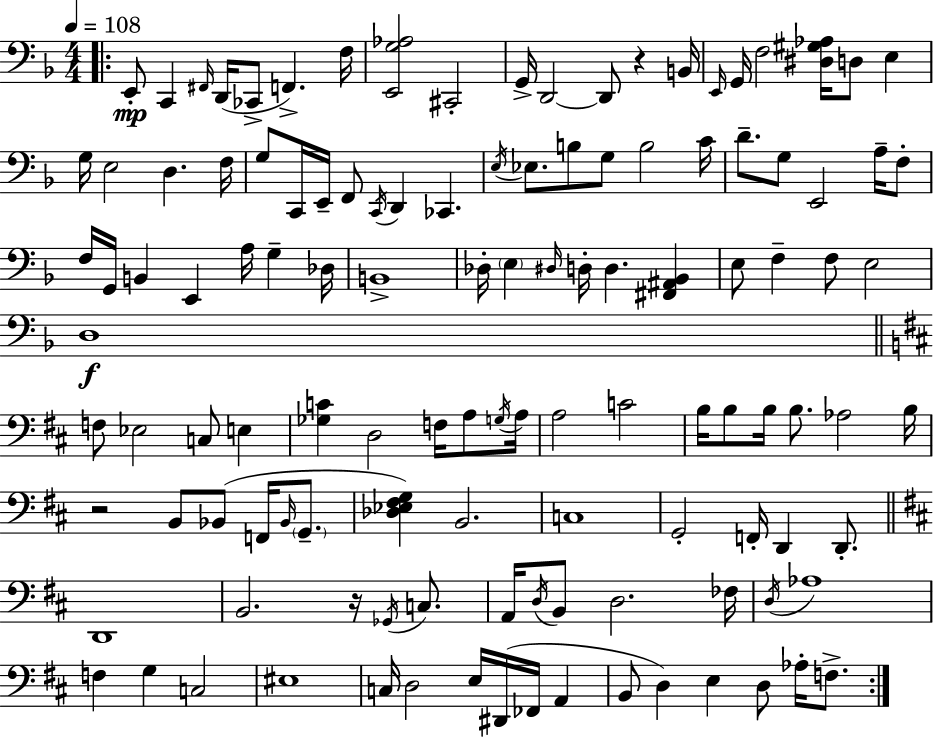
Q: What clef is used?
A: bass